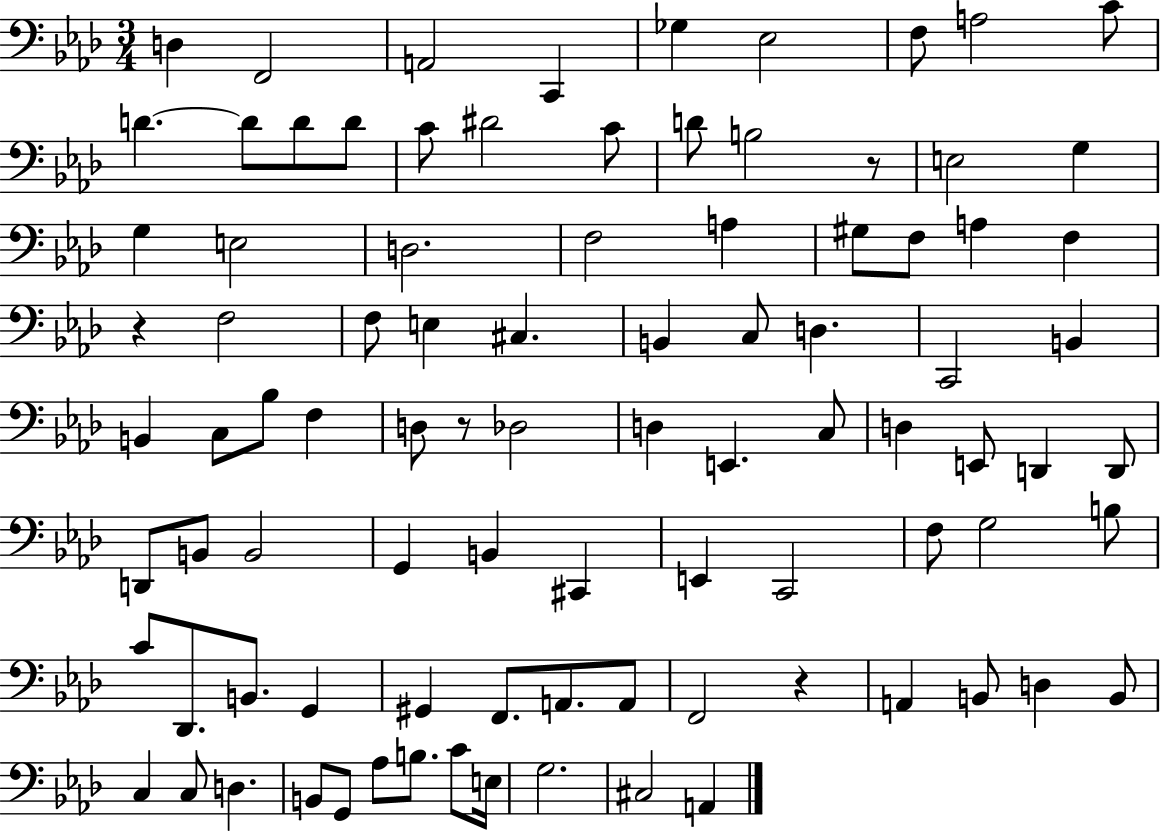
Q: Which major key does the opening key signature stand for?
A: Ab major